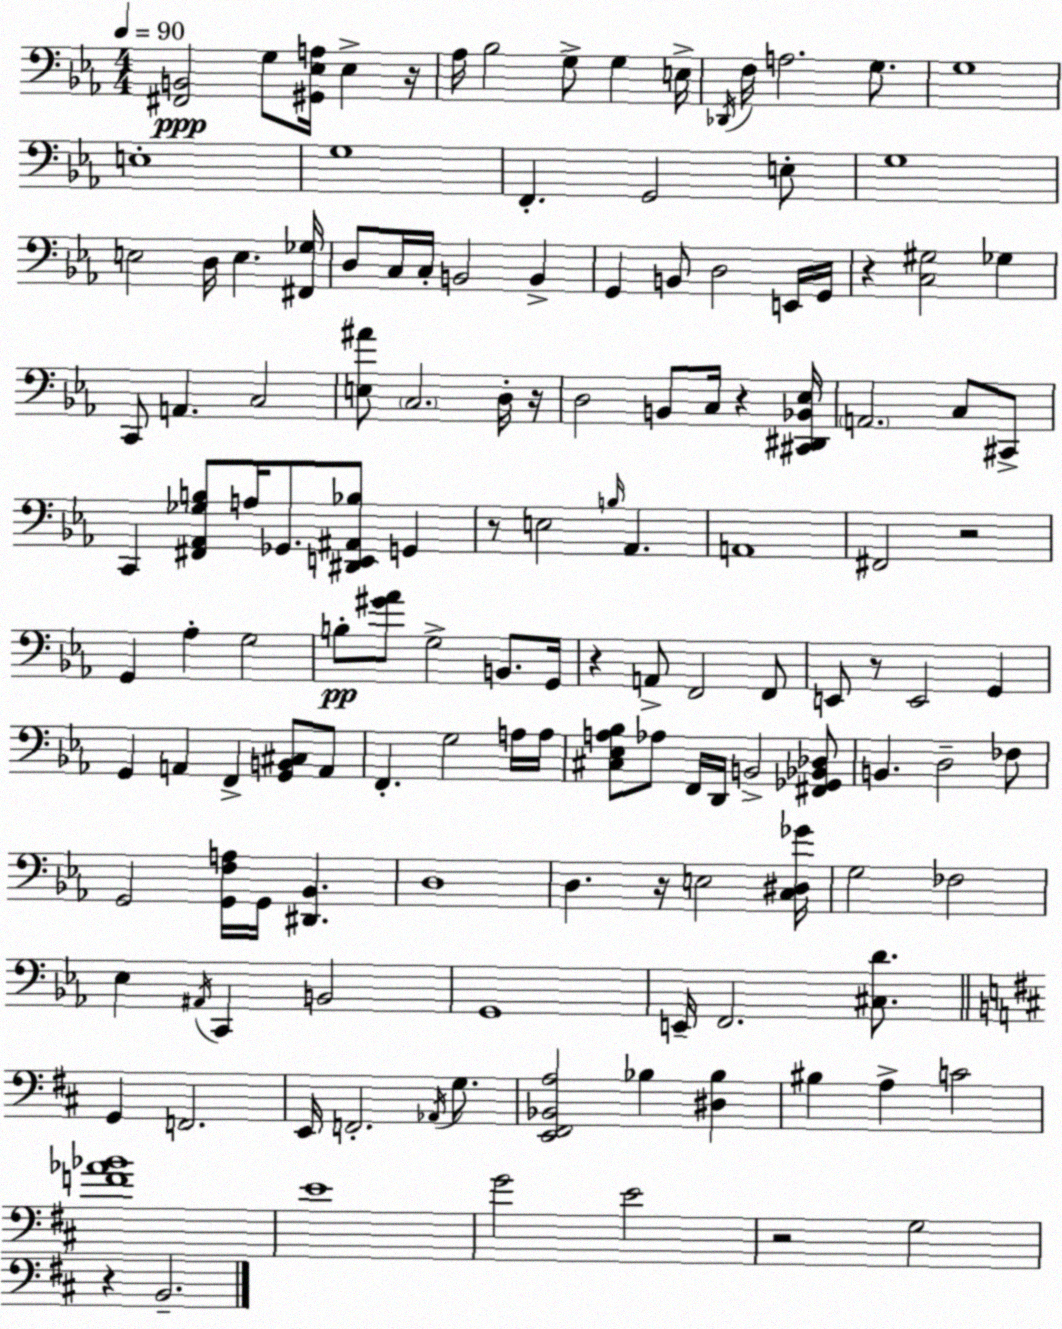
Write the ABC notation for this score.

X:1
T:
M:4/4
L:1/8
Q:1/4=90
K:Eb clef=bass
!ppp![^F,,=B,,]4 G, [^G,,E,=A,]/2 !accent!E,2 z/2 | A,/2 B,4 !accent!G, G,2 !accent!=E,/2 | {/_D,,/2} F,/2 =A,6 G,3/2 | G,8 |
.=E,8 | G,8 | .F,,3 G,,4 .=E, | G,8 |
=E,4 D,/2 =E,3 [^F,,_G,]/2 | D, C,/2 .C,/2 =B,,4 !accent!=B,,2 | G,,2 =B,, D,4 =E,,/2 G,,/2 | z2 [C,^G,]4 _G,2 |
C,, =A,,3 C,4 | [=E,^A] C,6 .D,/2 z/2 | D,4 =B,, C,/2 z2 [^C,,^D,,_B,,E,]/2 | =A,,6 C, !accent!^C,, |
C,,2 [^F,,A,,_G,=B,] =A,/2 _G,,3/2 [^D,,=E,,^A,,_B,] =G,,2 | z =E,4 {=B,/2} A,,3 | =A,,8 | ^F,,4 z4 |
G,,2 .A,2 G,4 | !pp!.=B, [^GA] !accent!=G,4 =B,,3/2 =G,,/2 | z2 !accent!=A,, F,,4 F,, | =E,, z =E,,4 G,,2 |
G,,2 =A,,2 !accent!F,,2 [G,,=B,,^C,] =A,, | .F,,3 G,4 =A,/2 =A,/2 | [^C,E,=A,B,] _A, F,,/2 D,,/2 !accent!=B,,4 [^F,,_G,,_B,,_D,] | =B,,3 !tenuto!D,4 _F, |
G,,4 [G,,F,=A,]/2 G,,/2 [^D,,B,,]3 | D,8 | D,3 z/2 =E,4 [C,^D,_G]/2 | G,4 _F,4 |
E,2 {/^A,,/2} C,,2 =B,,4 | G,,8 | !tenuto!=E,,/2 F,,6 [^C,D]3/2 ||
K:D clef=bass
G,,2 =F,,6 | E,,/2 .=F,,6 {/_A,,/2} G,3/2 | [E,,F,,_B,,A,]4 _B,2 [^D,_B,]2 | ^B,2 !accent!A,2 =C4 |
[=F_A_B]8 | E8 | G4 E4 | z4 G,4 |
z2 !tenuto!B,,6 |]